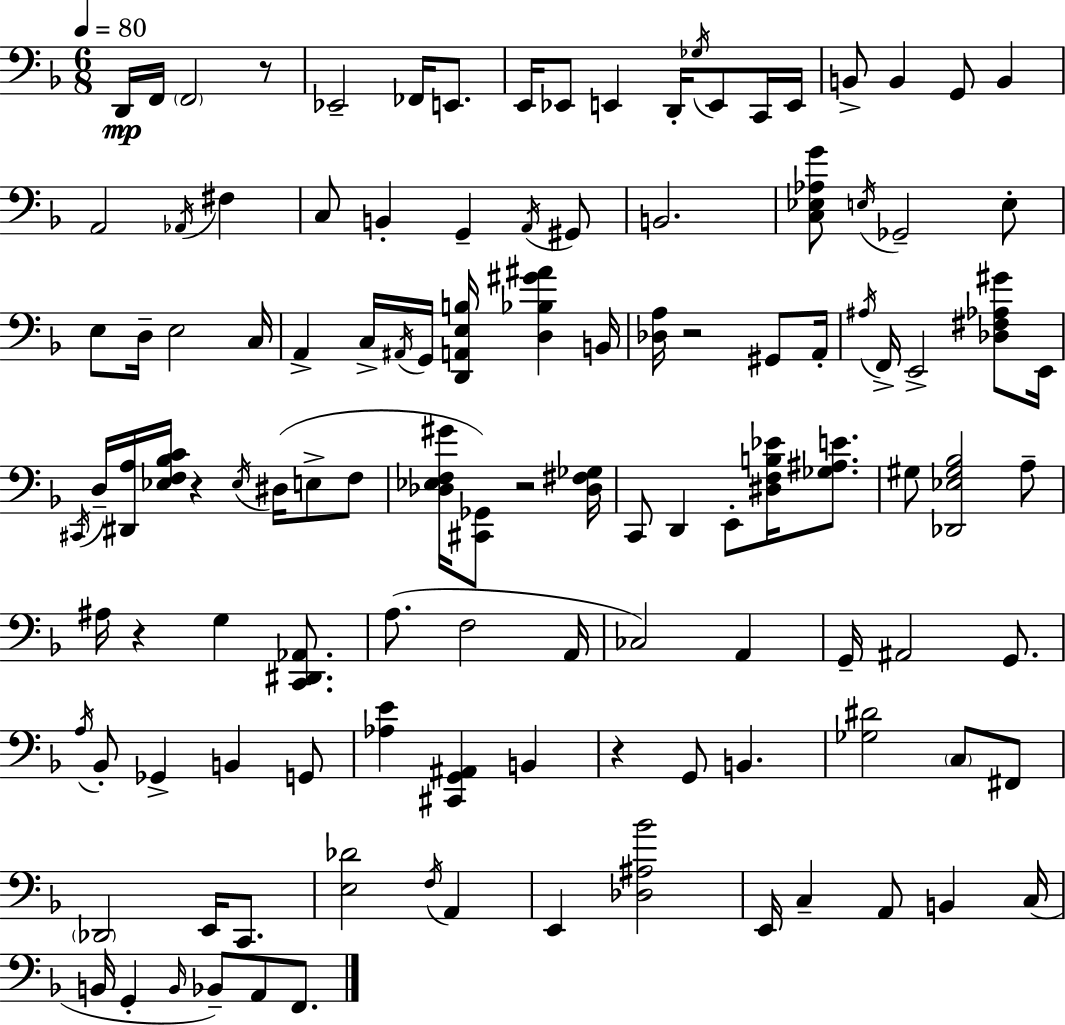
{
  \clef bass
  \numericTimeSignature
  \time 6/8
  \key f \major
  \tempo 4 = 80
  d,16\mp f,16 \parenthesize f,2 r8 | ees,2-- fes,16 e,8. | e,16 ees,8 e,4 d,16-. \acciaccatura { ges16 } e,8 c,16 e,16 | b,8-> b,4 g,8 b,4 | \break a,2 \acciaccatura { aes,16 } fis4 | c8 b,4-. g,4-- \acciaccatura { a,16 } gis,8 | b,2. | <c ees aes g'>8 \acciaccatura { e16 } ges,2-- e8-. | \break e8 d16-- e2 c16 | a,4-> c16-> \acciaccatura { ais,16 } g,16 <d, a, e b>16 <d bes gis' ais'>4 b,16 | <des a>16 r2 gis,8 a,16-. | \acciaccatura { ais16 } f,16-> e,2-> <des fis aes gis'>8 e,16 | \break \acciaccatura { cis,16 } d16-- <dis, a>16 <ees f bes c'>16 r4 \acciaccatura { ees16 }( dis16 e8-> f8 | <des ees f gis'>16 <cis, ges,>8) r2 <des fis ges>16 | c,8 d,4 e,8-. <dis f b ees'>16 <ges ais e'>8. | gis8 <des, ees gis bes>2 a8-- | \break ais16 r4 g4 <c, dis, aes,>8. | a8.( f2 a,16 | ces2) a,4 | g,16-- ais,2 g,8. | \break \acciaccatura { a16 } bes,8-. ges,4-> b,4 g,8 | <aes e'>4 <cis, g, ais,>4 b,4 | r4 g,8 b,4. | <ges dis'>2 \parenthesize c8 fis,8 | \break \parenthesize des,2 e,16 c,8. | <e des'>2 \acciaccatura { f16 } a,4 | e,4 <des ais bes'>2 | e,16 c4-- a,8 b,4 c16( | \break b,16 g,4-. \grace { b,16 }) bes,8-- a,8 f,8. | \bar "|."
}